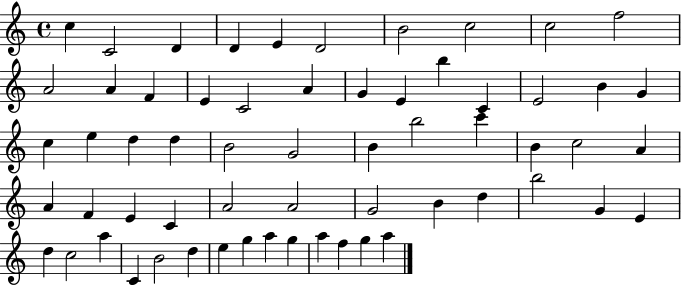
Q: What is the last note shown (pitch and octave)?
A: A5